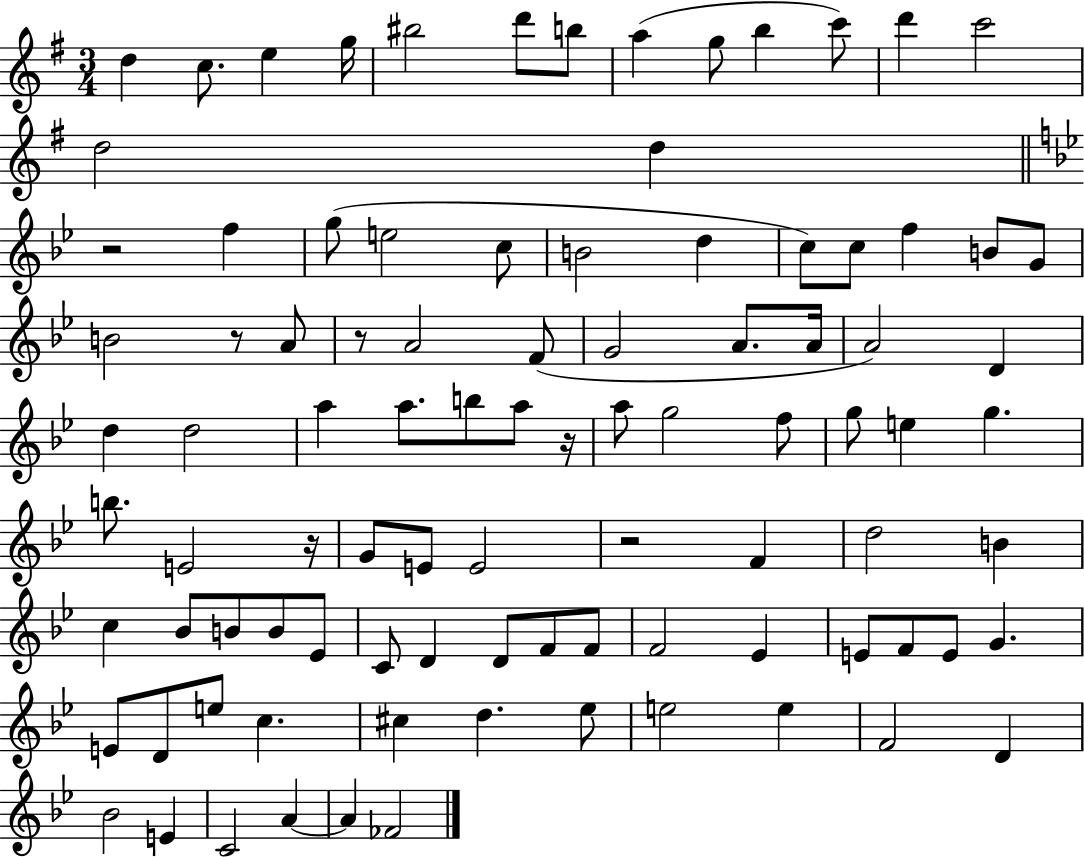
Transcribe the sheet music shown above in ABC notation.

X:1
T:
M:3/4
L:1/8
K:G
d2 c3/2 e2 g/2 | ^b4 d' =b | (a2 g b2 c') | d'2 c'4 |
d4 d2 ||
K:Bb
z4 f2 | (g =e4 c | =B4 d2 | c) c f2 =B G |
=B4 z A | z A4 (F | G4 A3/2 A/2 | A4) D2 |
d2 d4 | a2 a3/2 =b a z/2 | a g4 f | g =e2 g3 |
=b3/2 =E4 z/2 | G =E =E4 | z4 F2 | d4 =B2 |
c2 B =B =B E | C D2 D F F | F4 E2 | =E F =E G3 |
=E D =e c3 | ^c2 d3 e | =e4 =e2 | F4 D2 |
B4 =E2 | C4 A2- | A2 _F4 |]